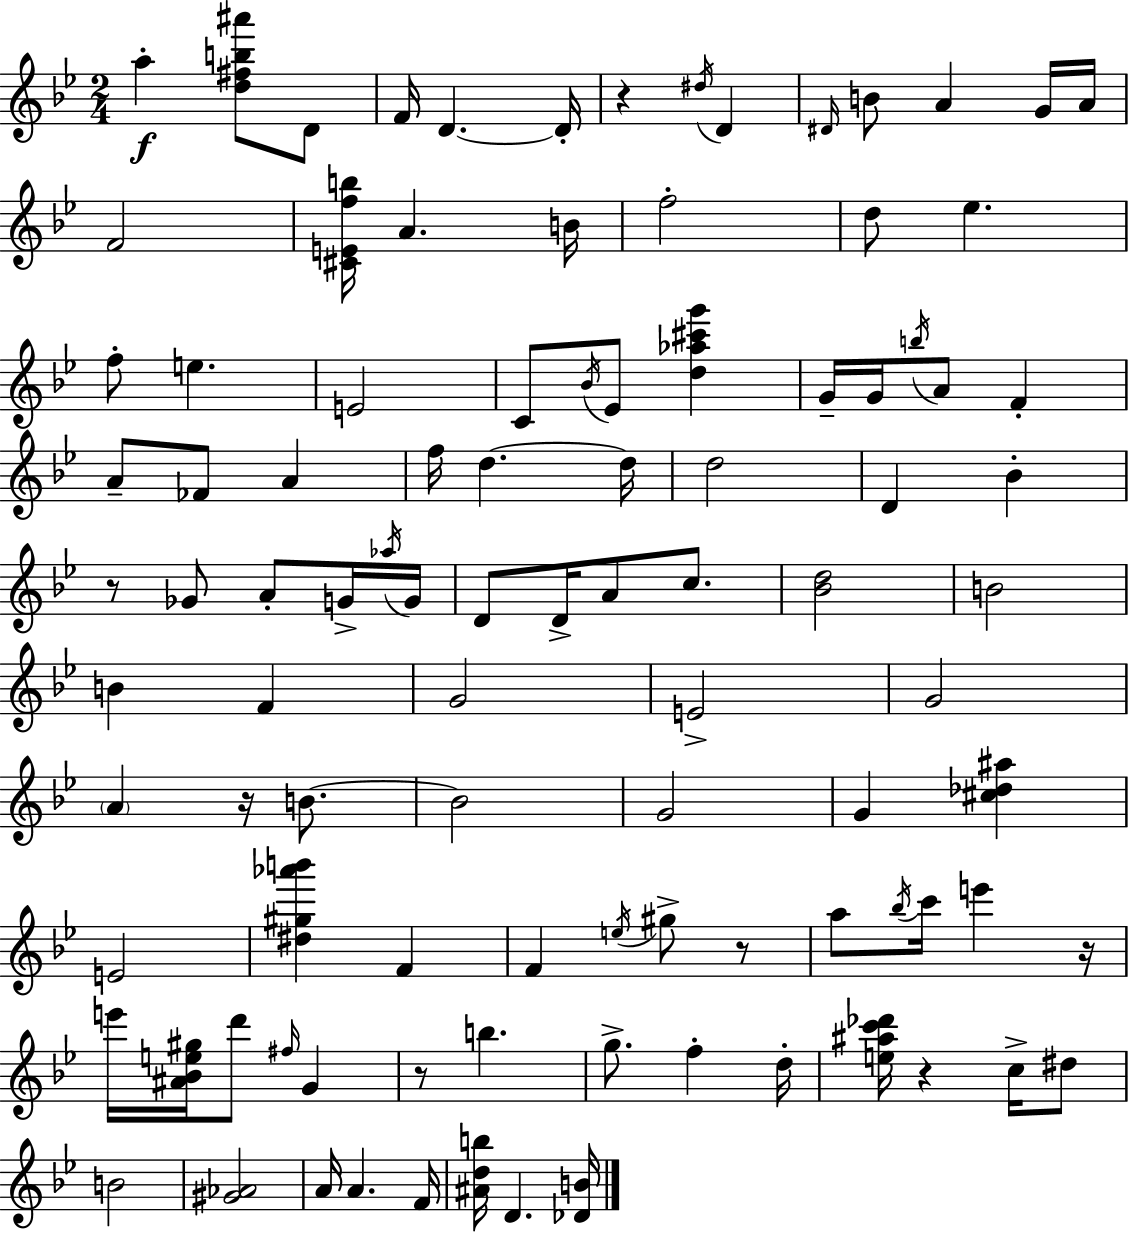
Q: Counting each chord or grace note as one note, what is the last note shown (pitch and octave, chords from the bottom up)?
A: [Db4,B4]